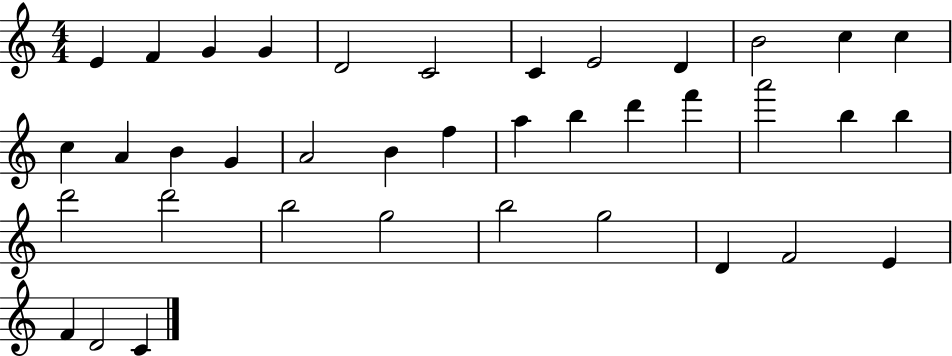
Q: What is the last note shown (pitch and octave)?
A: C4